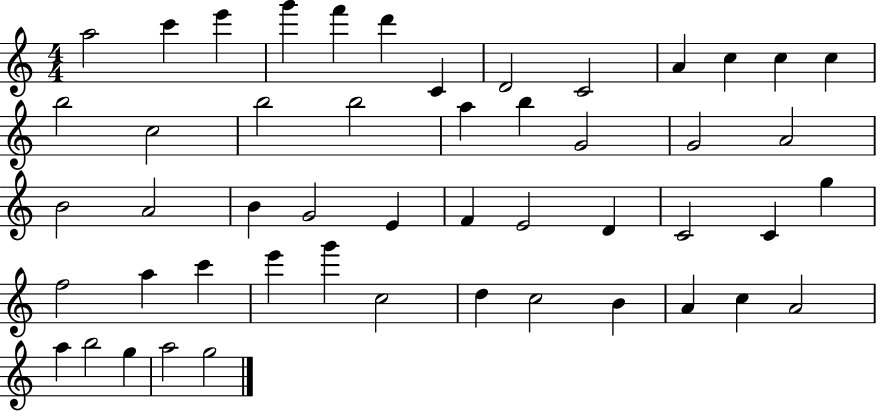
A5/h C6/q E6/q G6/q F6/q D6/q C4/q D4/h C4/h A4/q C5/q C5/q C5/q B5/h C5/h B5/h B5/h A5/q B5/q G4/h G4/h A4/h B4/h A4/h B4/q G4/h E4/q F4/q E4/h D4/q C4/h C4/q G5/q F5/h A5/q C6/q E6/q G6/q C5/h D5/q C5/h B4/q A4/q C5/q A4/h A5/q B5/h G5/q A5/h G5/h